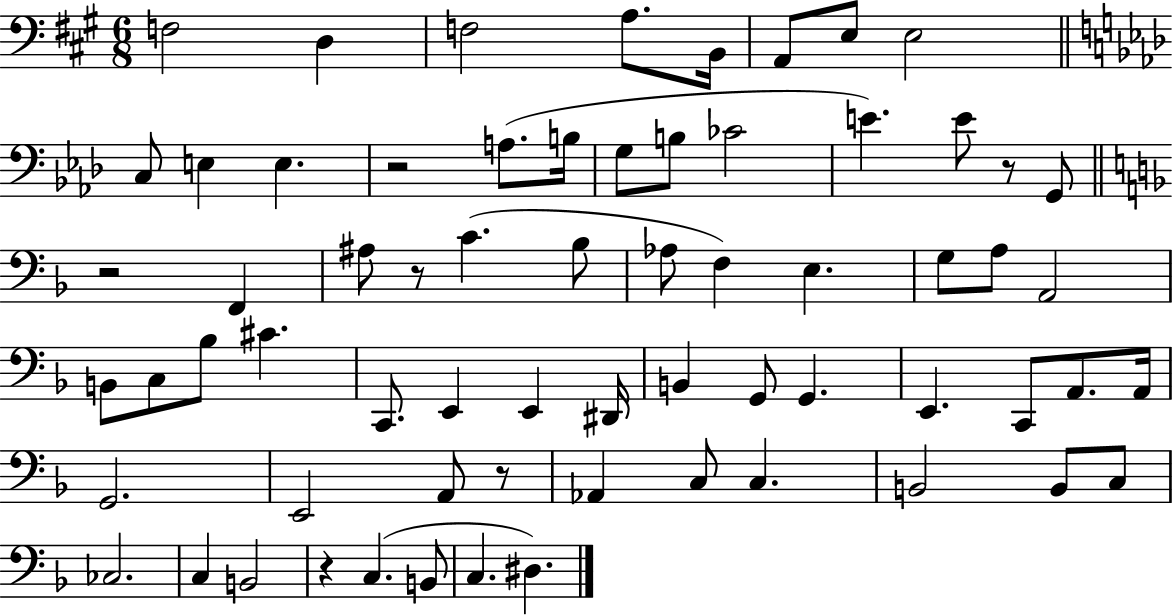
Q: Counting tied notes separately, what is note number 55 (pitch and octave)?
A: C3